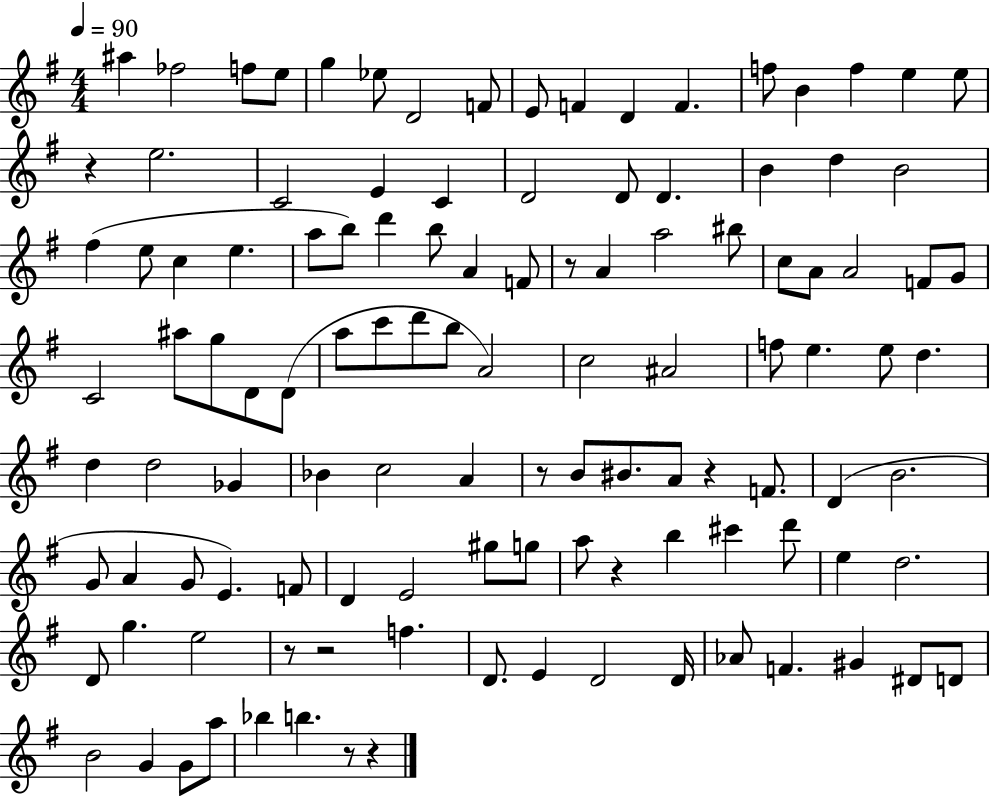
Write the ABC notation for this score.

X:1
T:
M:4/4
L:1/8
Q:1/4=90
K:G
^a2 _f4 =f e | g2 _e D4 =F | E =F2 D2 =F3 | =f B2 =f2 e2 e |
z2 e6 | C4 E2 C2 | D4 D D3 | B2 d2 B4 |
(f2 e c2 e3 | a b) d'2 b A2 =F | z A2 a4 ^b | c A A4 =F G |
C4 ^a g D (D | a c' d' b A4) | c4 ^A4 | =f e3 e d3 |
d2 d4 _G2 | _B2 c4 A2 | z B ^B3/2 A z2 =F3/2 | (D2 B6 |
G A2 G E3) =F | D2 E4 ^g =g | a z2 b2 ^c'2 d' | e2 d6 |
D g3 e4 | z z4 =f3 | D3/2 E2 D4 D/2 | _A =F3 ^G2 ^D =D |
B4 G2 G a | _b2 =b3 z z2 |]